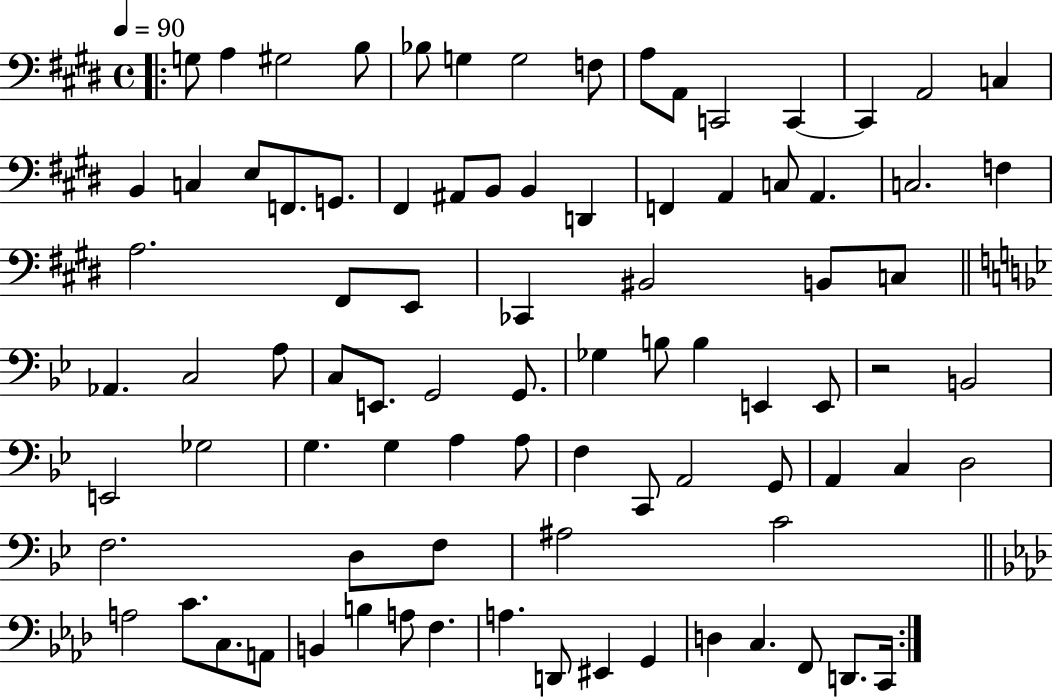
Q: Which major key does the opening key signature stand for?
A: E major